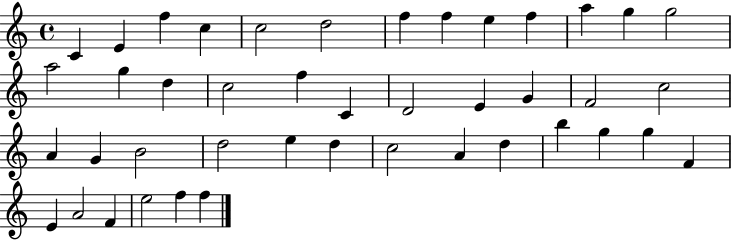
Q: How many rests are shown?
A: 0